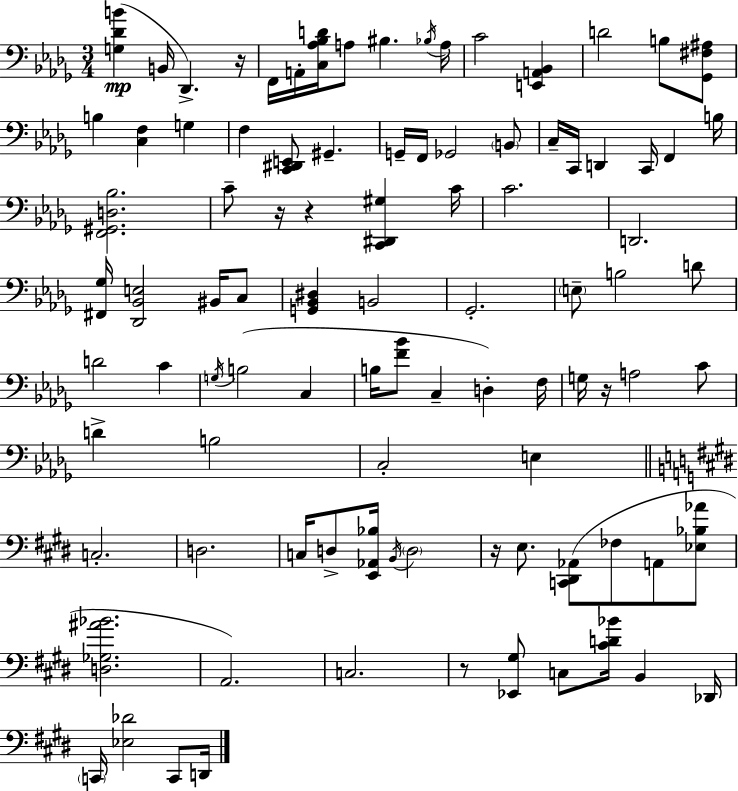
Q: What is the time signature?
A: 3/4